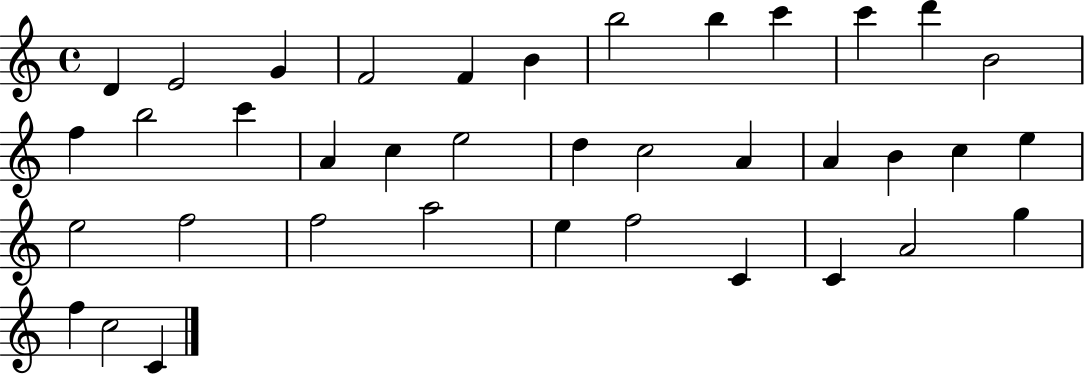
D4/q E4/h G4/q F4/h F4/q B4/q B5/h B5/q C6/q C6/q D6/q B4/h F5/q B5/h C6/q A4/q C5/q E5/h D5/q C5/h A4/q A4/q B4/q C5/q E5/q E5/h F5/h F5/h A5/h E5/q F5/h C4/q C4/q A4/h G5/q F5/q C5/h C4/q